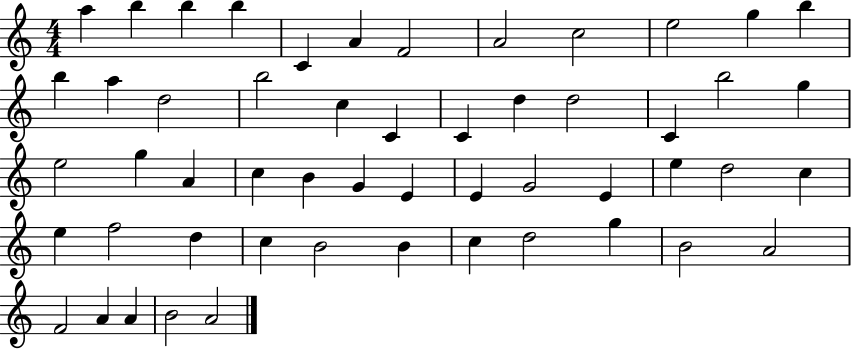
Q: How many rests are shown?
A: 0